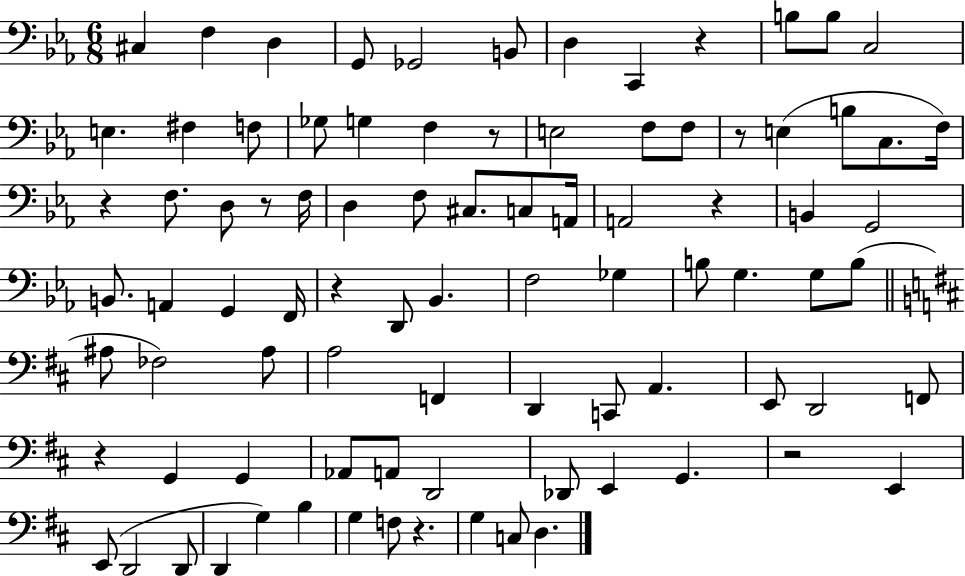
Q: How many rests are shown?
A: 10